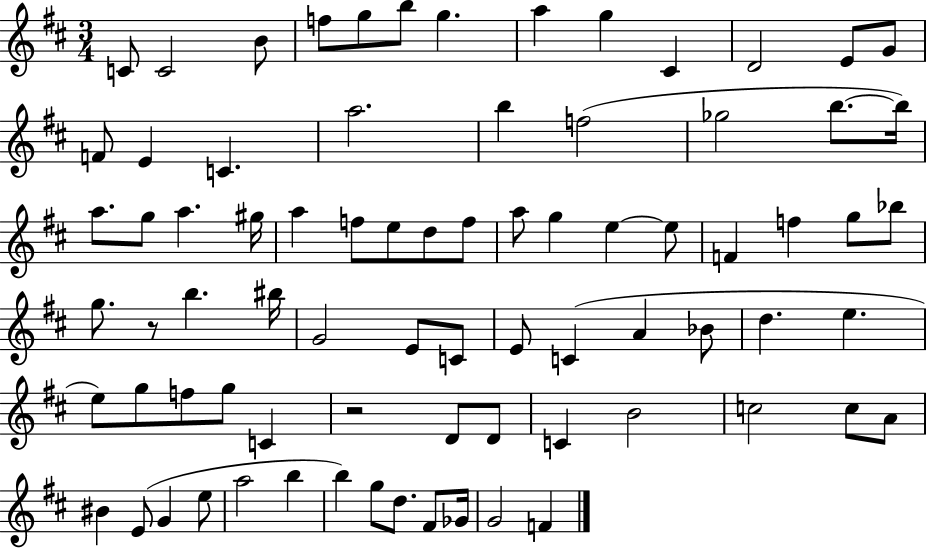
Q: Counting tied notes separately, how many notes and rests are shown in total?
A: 78